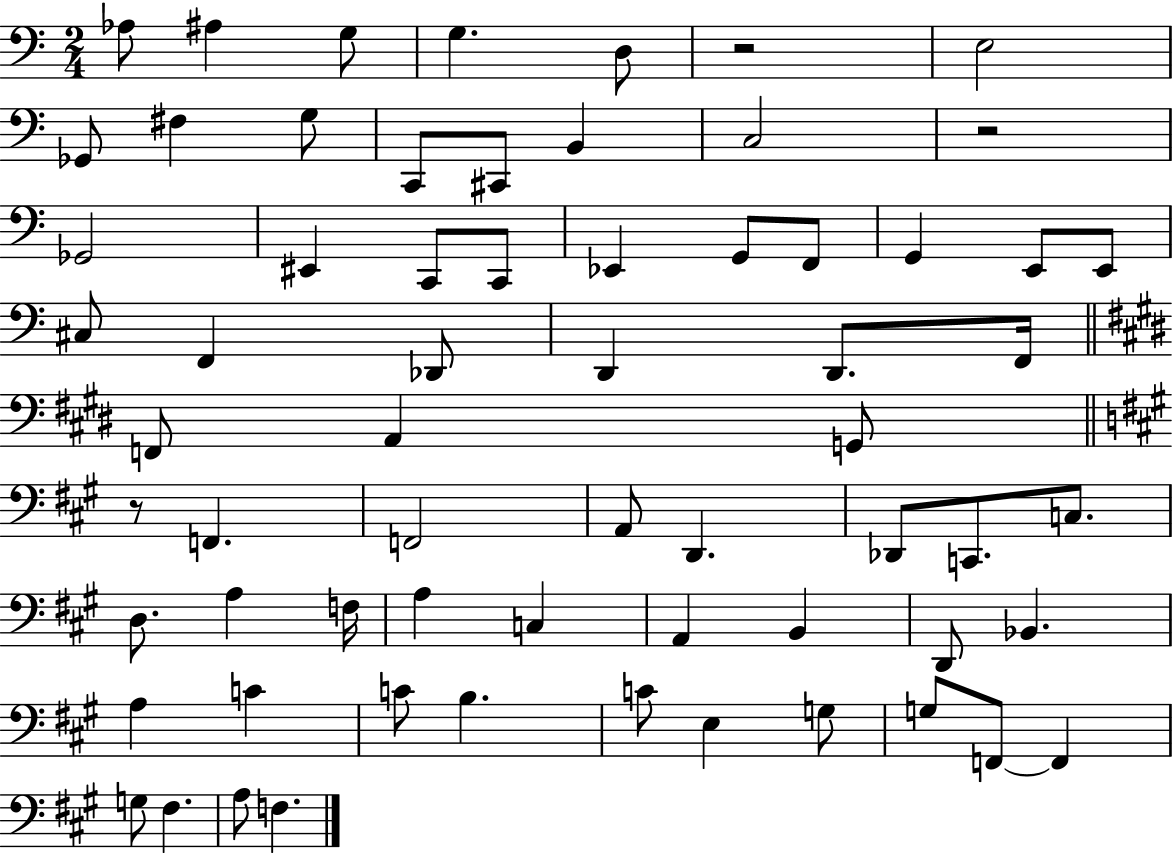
X:1
T:
M:2/4
L:1/8
K:C clef=bass
_A, ^A,2 G, | G,3 D, | z4 | E,4 |
_G,, ^F,2 =G, | C,, ^C,, B,,2 | C,4 | z4 |
_G,,4 | ^E,,2 C,, C,, | _E,,2 G,, F,, | G,,2 E,, E,, |
^C, F,,2 _D,, | D,,2 D,,3/2 F,,/2 ||
K:E clef=bass
=F,, A,,2 =G,, ||
K:A clef=bass
z =F,,3 | =F,,4 | A,, D,,3 | _D,, =C,,3/2 =C,3/2 |
D,3/2 A,2 =F,/2 | A,2 =C,2 | A,,2 B,,2 | D,, _B,,3 |
A,2 =C2 | =C B,3 | =C E,2 =G, | =G, =F,,- =F,,2 |
=G, F,3 | A, =F,3 |]